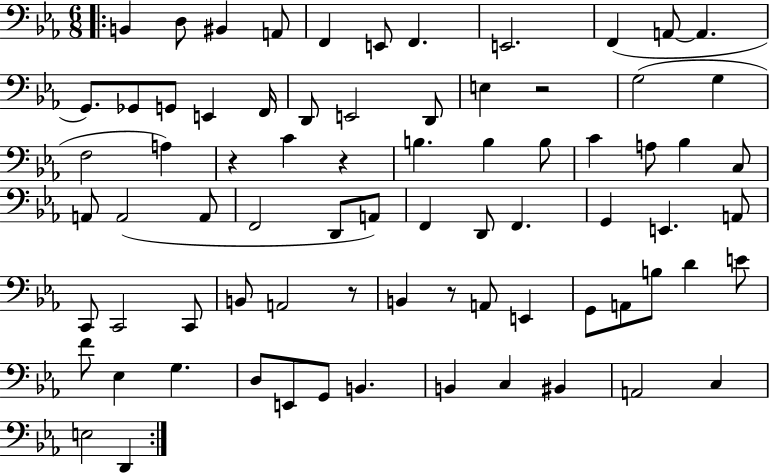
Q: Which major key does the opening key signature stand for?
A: Eb major